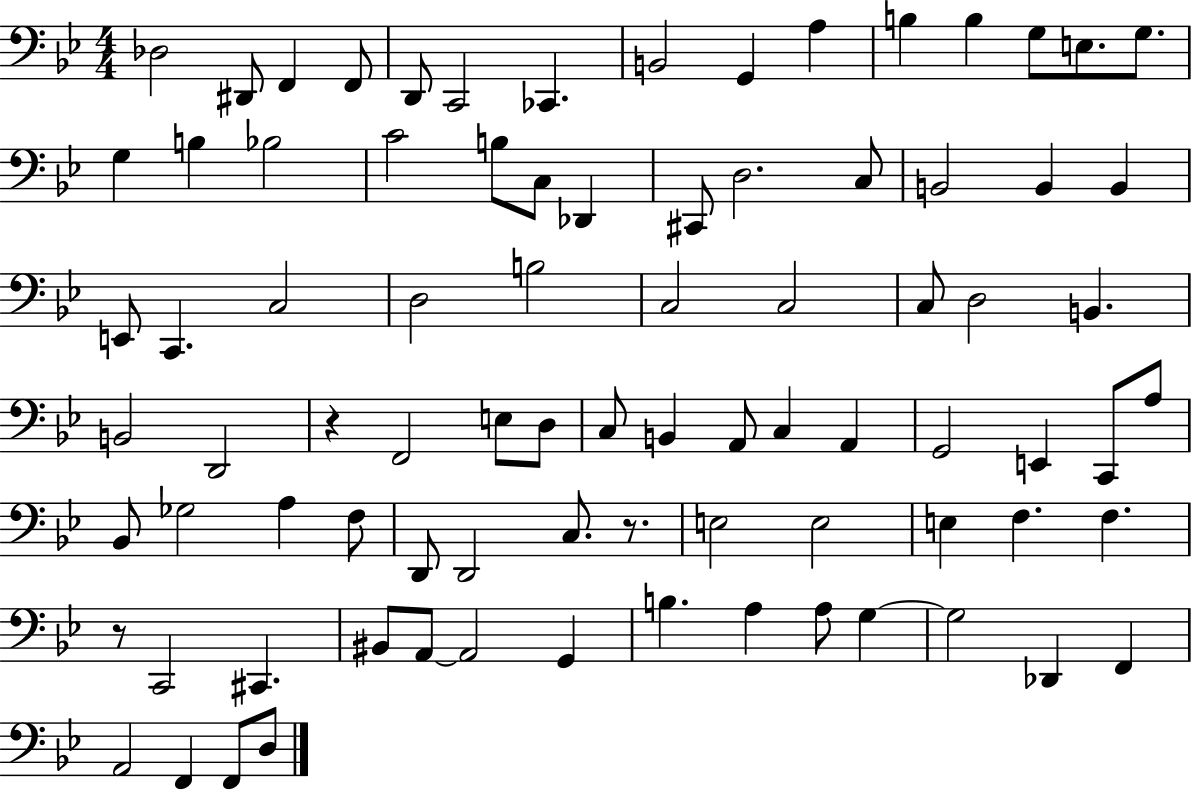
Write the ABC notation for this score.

X:1
T:
M:4/4
L:1/8
K:Bb clef=bass
_D,4 ^D,, F,,2 F,, | D,, C,,4 _C,,3 | =B,,4 G,,2 A,2 | =B,2 =B,2 G, =E,3/2 G,3/2 |
G,2 =B,2 _B,4 | C4 =B, C, _D,,2 | ^C,, D,6 =C, | =B,,4 =B,,2 =B,,2 |
=E,, C,,3 C,4 | D,4 =B,4 | C,4 C,4 | C, D,4 =B,,3 |
=B,,4 D,,4 | z2 F,,4 =E, D, | C, =B,,2 A,, C,2 A,,2 | G,,4 =E,,2 C,, A, |
B,, _G,4 A,2 F, | D,, D,,4 C,3/2 z3/2 | =E,4 =E,4 | =E,2 F,3 F,3 |
z C,,4 ^C,,3 | ^B,, A,,- A,,4 G,,2 | =B,3 A,2 A, G,2- | G,4 _D,,2 F,,2 |
A,,4 F,,2 F,, D, |]